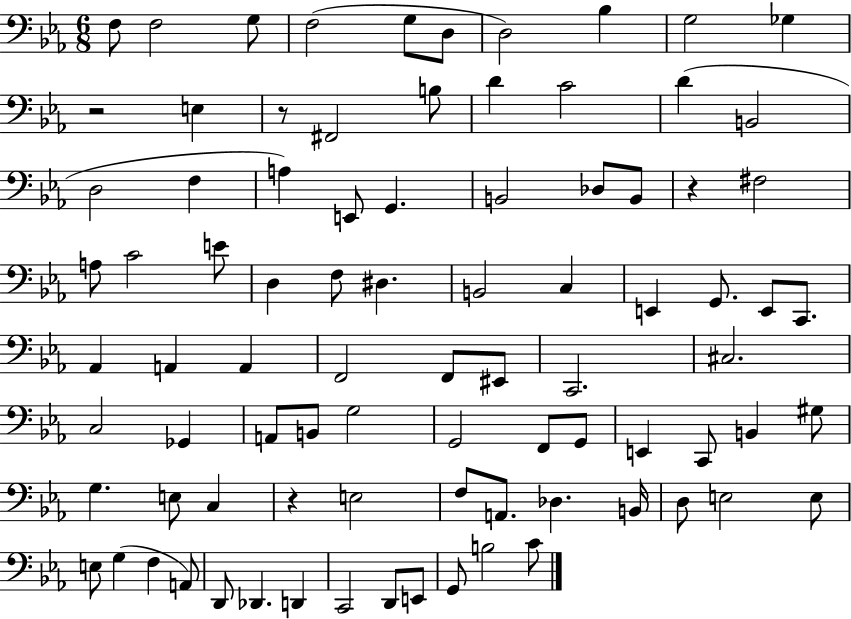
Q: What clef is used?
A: bass